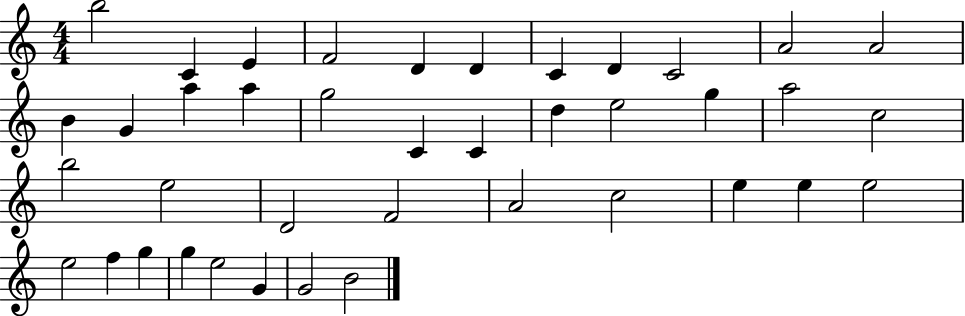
{
  \clef treble
  \numericTimeSignature
  \time 4/4
  \key c \major
  b''2 c'4 e'4 | f'2 d'4 d'4 | c'4 d'4 c'2 | a'2 a'2 | \break b'4 g'4 a''4 a''4 | g''2 c'4 c'4 | d''4 e''2 g''4 | a''2 c''2 | \break b''2 e''2 | d'2 f'2 | a'2 c''2 | e''4 e''4 e''2 | \break e''2 f''4 g''4 | g''4 e''2 g'4 | g'2 b'2 | \bar "|."
}